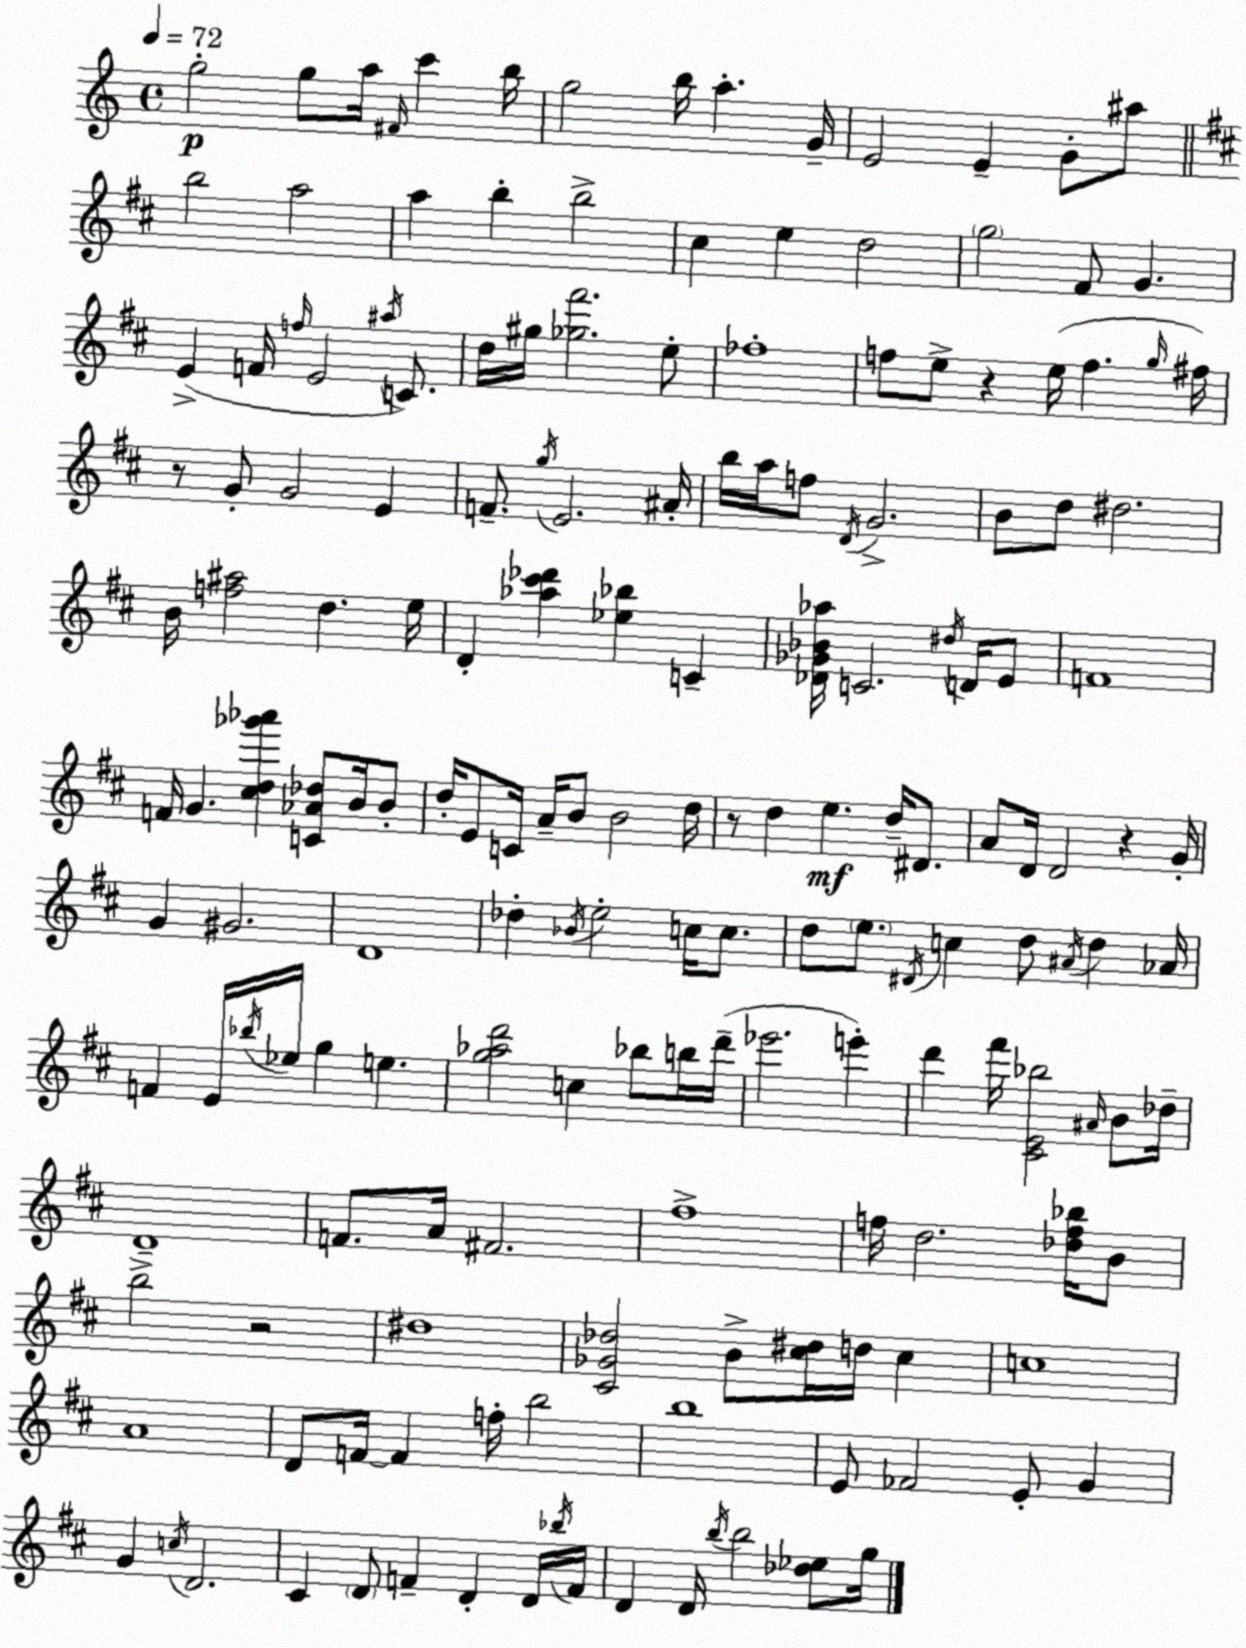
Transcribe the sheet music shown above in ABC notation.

X:1
T:
M:C
L:1/8
Q:1/4=72
K:C
!p!.g4 g a/2 {^F/2} c'2 b/2 | g4 b/2 .a3 !tenuto!G/2 | E4 !tenuto!E2 .G ^a ||
K:D
b4 a4 | a2 .b2 !accent!b4 | c2 e2 d4 | g4 F G3 |
(!accent!E2 =F/2 {=f/2} E4 {/^a/2} =C3/2) | d/2 ^g/2 [_gf']6 .e | ._f8 | =f !accent!e z2 (e/2 =f3 {g/2} ^f/2) |
z .G G4 E2 | !tenuto!=F3/2 {/g/2} E6 .^A/2 | b/2 a/2 =f {/D/2} !accent!G6 | B d ^d6 |
B/2 [=f^a]4 d3 e/2 | .D2 [_ac'_d']2 [_e_b]2 !tenuto!=C2 | [_D_G_B_a]/2 =C6 {/^d/2} =D/2 E | =F8 |
=F/2 G3 [cd_g'_a']2 [=C_A_d] B/2 .B | .d/2 E =C/2 !tenuto!A/2 B B4 d/2 | z d2 !mf!e3 !tenuto!d/2 ^D3/2 | A D/2 D4 z2 .G/2 |
G2 ^G6 | D8 | ._d2 {/_B/2} .e4 =c/2 =c3/2 | d e3/2 {/^D/2} =c2 =d {/^A/2} =d2 _A/2 |
=F2 E/2 {/_b/2} _e/2 g2 =e3 | [g_ad']4 =c2 _b =b/2 (!tenuto!d'/2 | _e'6 .=e'2) | d'2 f'/2 [CE_b]4 {^A/2} =B !tenuto!_d/2 |
!tenuto!D8 | =F3/2 A/2 ^F6 | !accent!f8 | =f/2 d6 [_d=f_b]/2 =B |
!accent!b4 z4 | ^d8 | [C_G_d]4 !accent!B [c^d]/2 =d/2 c2 | =c8 |
A8 | D =F/2- =F2 .=f/2 b4 | b8 | E _F4 .E G2 |
G2 {/=c/2} D6 | C2 D !tenuto!=F2 .D2 D/2 {/_b/2} =F/2 | D2 D/2 {/b/2} b4 [_d_e] g/2 |]